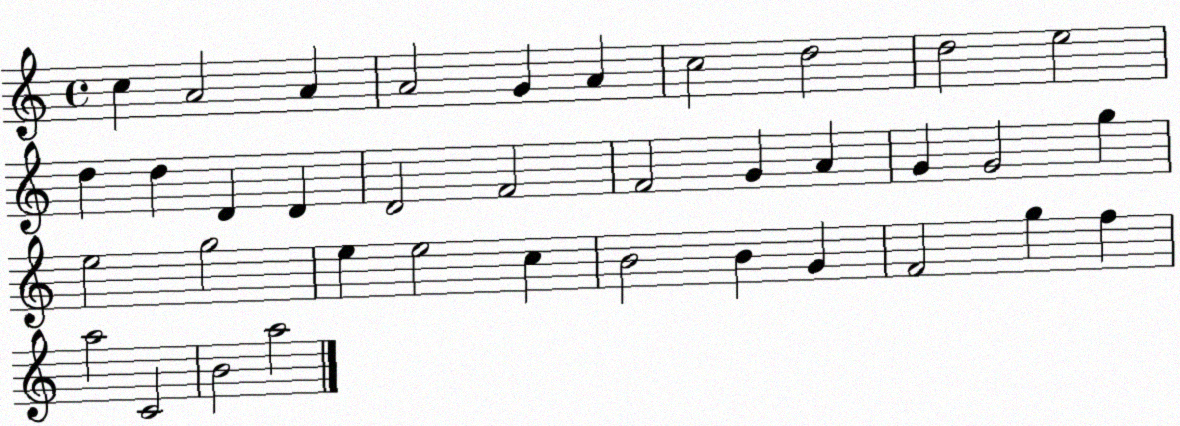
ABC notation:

X:1
T:
M:C
L:1/8
K:C
c2 A4 A2 | A4 G2 A2 | c4 d4 | d4 e4 |
d2 d2 D2 D2 | D4 F4 | F4 G2 A2 | G2 G4 g2 |
e4 g4 | e2 e4 c2 | B4 B2 G2 | F4 g2 f2 |
a4 C4 | B4 a4 |]